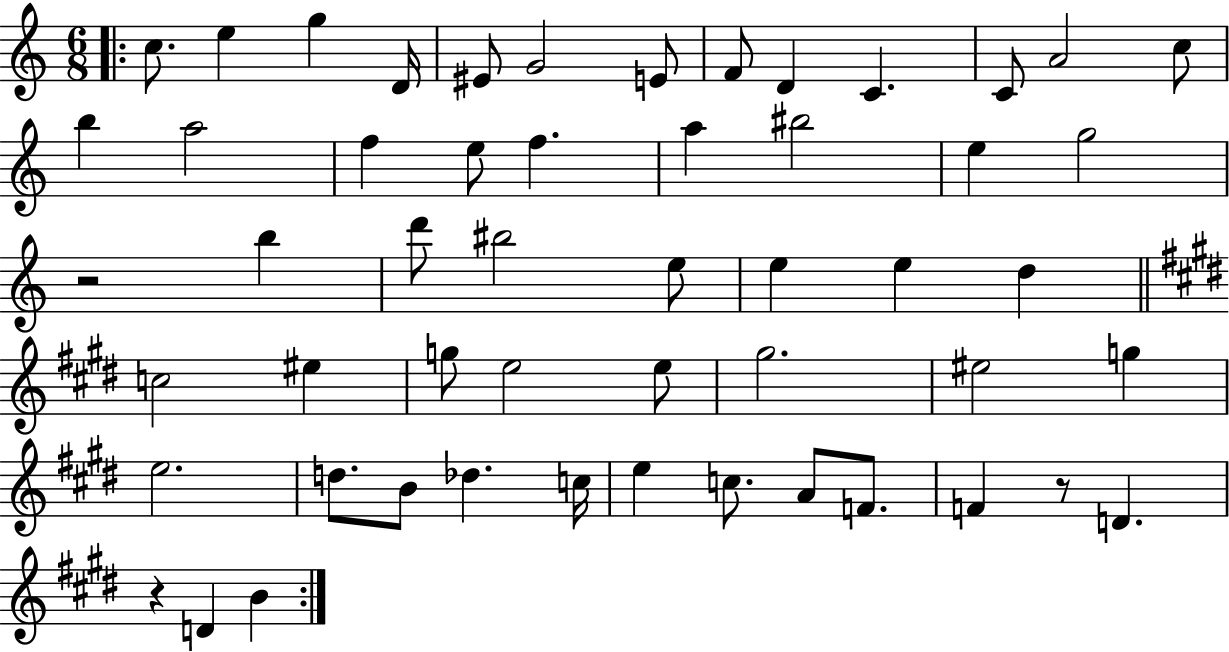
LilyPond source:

{
  \clef treble
  \numericTimeSignature
  \time 6/8
  \key c \major
  \repeat volta 2 { \bar ".|:" c''8. e''4 g''4 d'16 | eis'8 g'2 e'8 | f'8 d'4 c'4. | c'8 a'2 c''8 | \break b''4 a''2 | f''4 e''8 f''4. | a''4 bis''2 | e''4 g''2 | \break r2 b''4 | d'''8 bis''2 e''8 | e''4 e''4 d''4 | \bar "||" \break \key e \major c''2 eis''4 | g''8 e''2 e''8 | gis''2. | eis''2 g''4 | \break e''2. | d''8. b'8 des''4. c''16 | e''4 c''8. a'8 f'8. | f'4 r8 d'4. | \break r4 d'4 b'4 | }
}